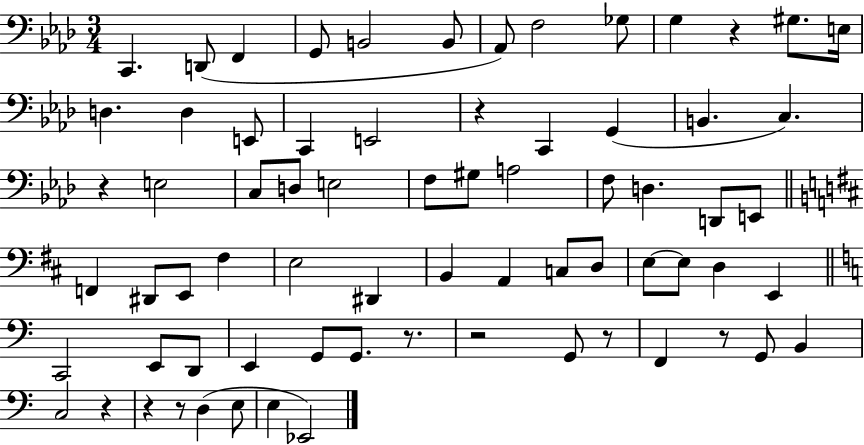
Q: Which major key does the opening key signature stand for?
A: Ab major